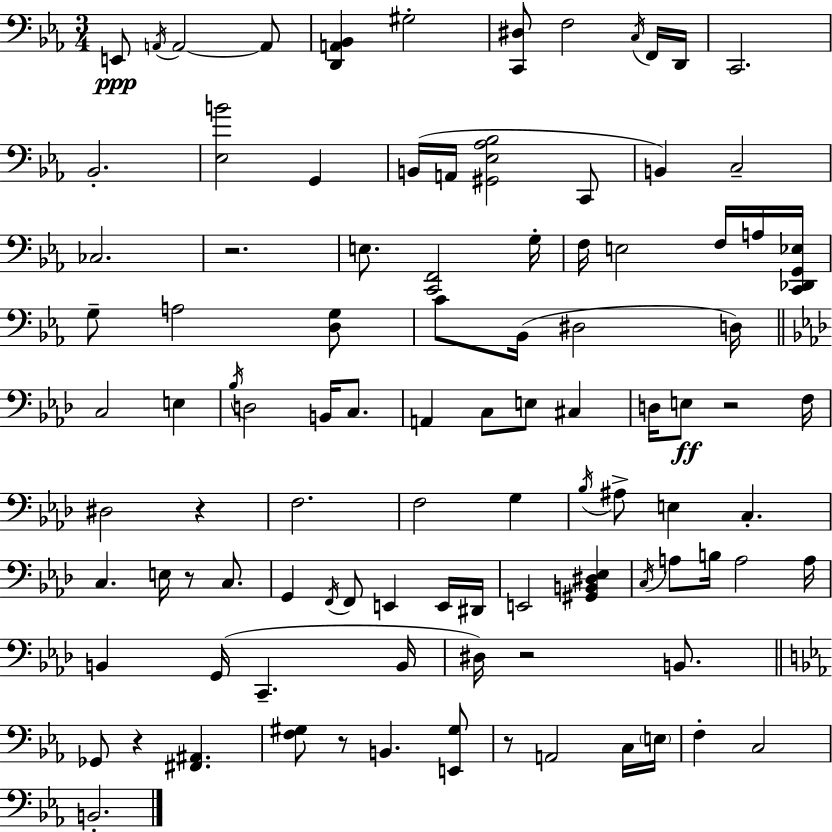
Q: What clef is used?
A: bass